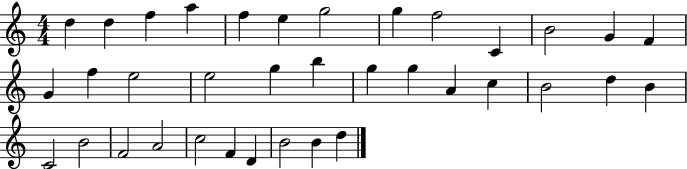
X:1
T:
M:4/4
L:1/8
K:C
d2 d2 f2 a2 | f2 e2 g4 | g2 f4 C2 | B4 G2 F2 |
G2 f2 e4 | e4 g2 b2 | g2 g2 A2 c2 | B4 d2 B2 |
C4 B4 | F4 A4 | c4 F2 D2 | B4 B2 d2 |]